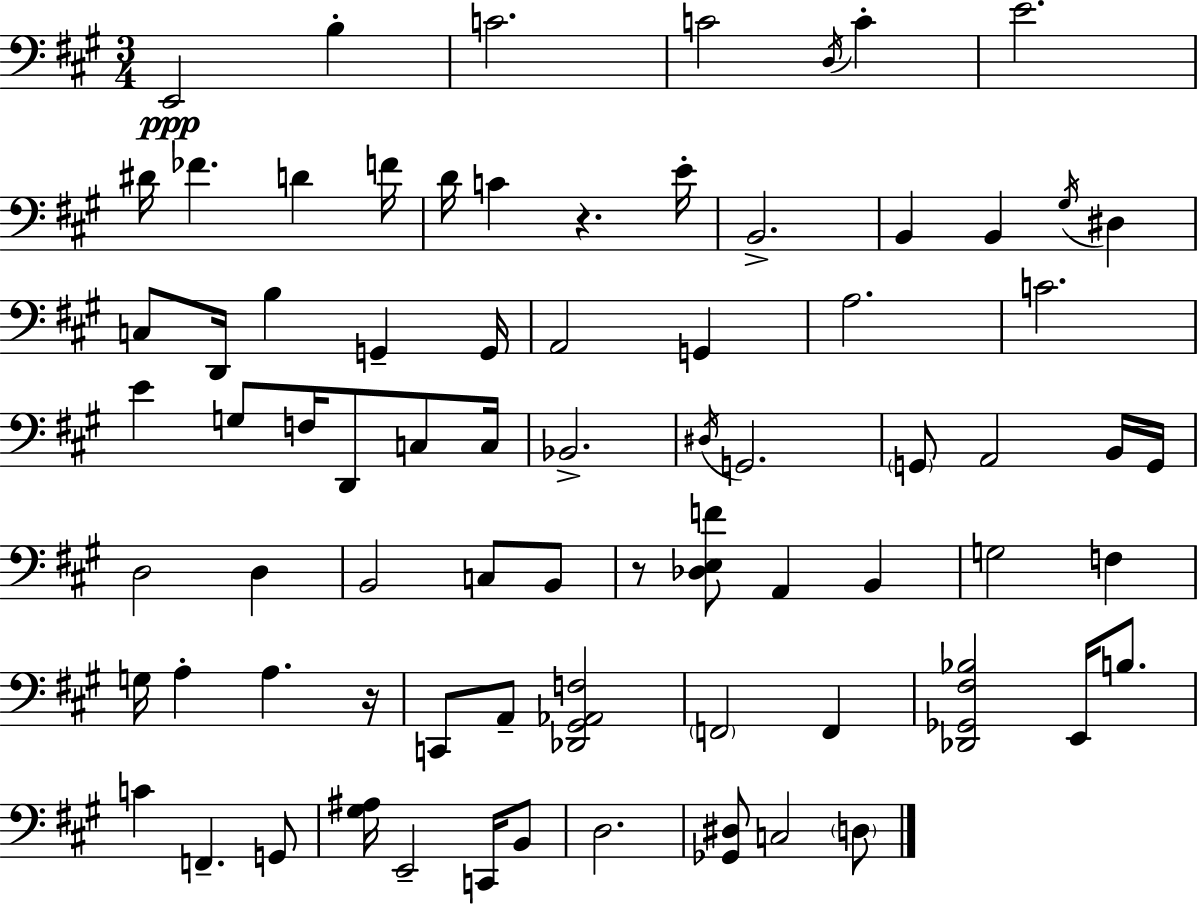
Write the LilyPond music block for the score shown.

{
  \clef bass
  \numericTimeSignature
  \time 3/4
  \key a \major
  e,2\ppp b4-. | c'2. | c'2 \acciaccatura { d16 } c'4-. | e'2. | \break dis'16 fes'4. d'4 f'16 | d'16 c'4 r4. e'16-. | b,2.-> | b,4 b,4 \acciaccatura { gis16 } dis4 | \break c8 d,16 b4 g,4-- g,16 | a,2 g,4 | a2. | c'2. | \break e'4 g8 f16 d,8 c8 c16 | bes,2.-> | \acciaccatura { dis16 } g,2. | \parenthesize g,8 a,2 b,16 g,16 | \break d2 d4 | b,2 c8 b,8 | r8 <des e f'>8 a,4 b,4 | g2 f4 | \break g16 a4-. a4. r16 | c,8 a,8-- <des, gis, aes, f>2 | \parenthesize f,2 f,4 | <des, ges, fis bes>2 e,16 b8. | \break c'4 f,4.-- g,8 | <gis ais>16 e,2-- c,16 b,8 | d2. | <ges, dis>8 c2 \parenthesize d8 | \break \bar "|."
}